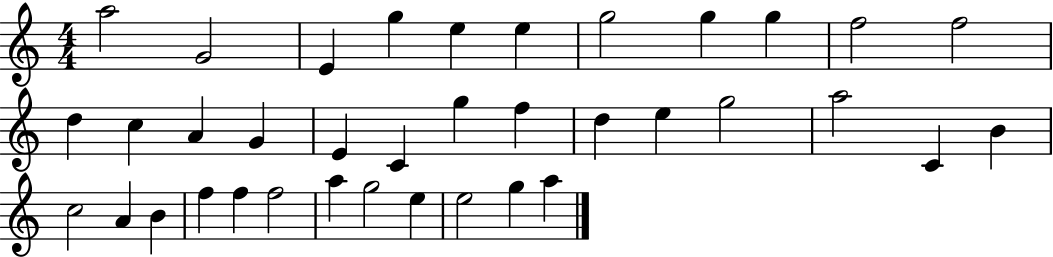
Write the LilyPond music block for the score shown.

{
  \clef treble
  \numericTimeSignature
  \time 4/4
  \key c \major
  a''2 g'2 | e'4 g''4 e''4 e''4 | g''2 g''4 g''4 | f''2 f''2 | \break d''4 c''4 a'4 g'4 | e'4 c'4 g''4 f''4 | d''4 e''4 g''2 | a''2 c'4 b'4 | \break c''2 a'4 b'4 | f''4 f''4 f''2 | a''4 g''2 e''4 | e''2 g''4 a''4 | \break \bar "|."
}